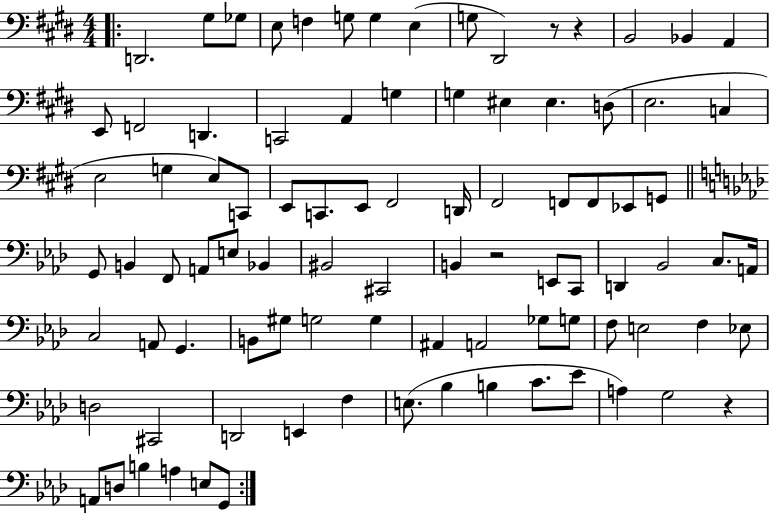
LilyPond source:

{
  \clef bass
  \numericTimeSignature
  \time 4/4
  \key e \major
  \repeat volta 2 { \bar ".|:" d,2. gis8 ges8 | e8 f4 g8 g4 e4( | g8 dis,2) r8 r4 | b,2 bes,4 a,4 | \break e,8 f,2 d,4. | c,2 a,4 g4 | g4 eis4 eis4. d8( | e2. c4 | \break e2 g4 e8) c,8 | e,8 c,8. e,8 fis,2 d,16 | fis,2 f,8 f,8 ees,8 g,8 | \bar "||" \break \key aes \major g,8 b,4 f,8 a,8 e8 bes,4 | bis,2 cis,2 | b,4 r2 e,8 c,8 | d,4 bes,2 c8. a,16 | \break c2 a,8 g,4. | b,8 gis8 g2 g4 | ais,4 a,2 ges8 g8 | f8 e2 f4 ees8 | \break d2 cis,2 | d,2 e,4 f4 | e8.( bes4 b4 c'8. ees'8 | a4) g2 r4 | \break a,8 d8 b4 a4 e8 g,8 | }
}